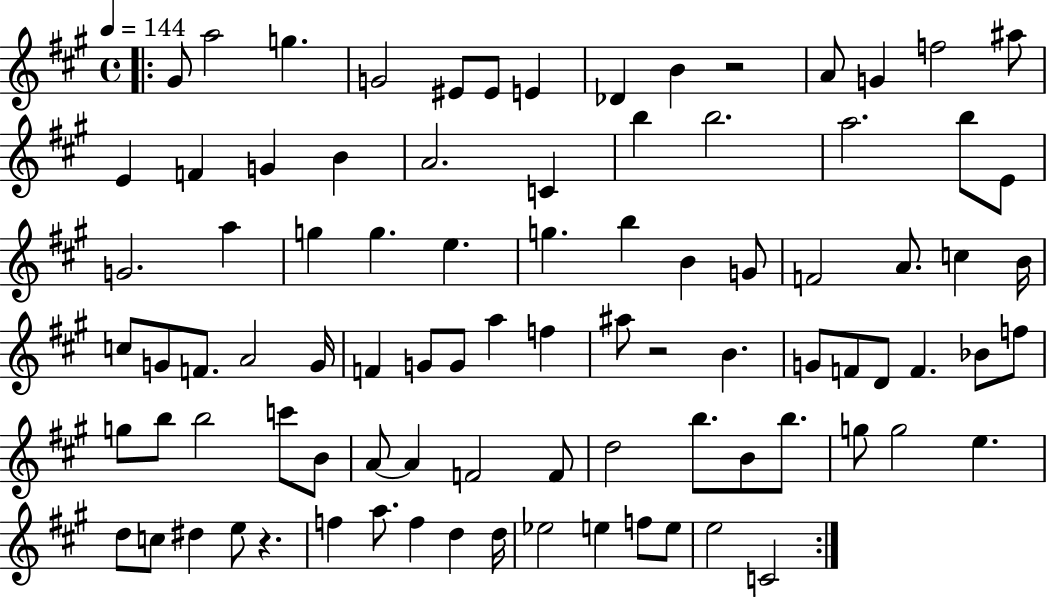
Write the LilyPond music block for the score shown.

{
  \clef treble
  \time 4/4
  \defaultTimeSignature
  \key a \major
  \tempo 4 = 144
  \repeat volta 2 { \bar ".|:" gis'8 a''2 g''4. | g'2 eis'8 eis'8 e'4 | des'4 b'4 r2 | a'8 g'4 f''2 ais''8 | \break e'4 f'4 g'4 b'4 | a'2. c'4 | b''4 b''2. | a''2. b''8 e'8 | \break g'2. a''4 | g''4 g''4. e''4. | g''4. b''4 b'4 g'8 | f'2 a'8. c''4 b'16 | \break c''8 g'8 f'8. a'2 g'16 | f'4 g'8 g'8 a''4 f''4 | ais''8 r2 b'4. | g'8 f'8 d'8 f'4. bes'8 f''8 | \break g''8 b''8 b''2 c'''8 b'8 | a'8~ a'4 f'2 f'8 | d''2 b''8. b'8 b''8. | g''8 g''2 e''4. | \break d''8 c''8 dis''4 e''8 r4. | f''4 a''8. f''4 d''4 d''16 | ees''2 e''4 f''8 e''8 | e''2 c'2 | \break }
}